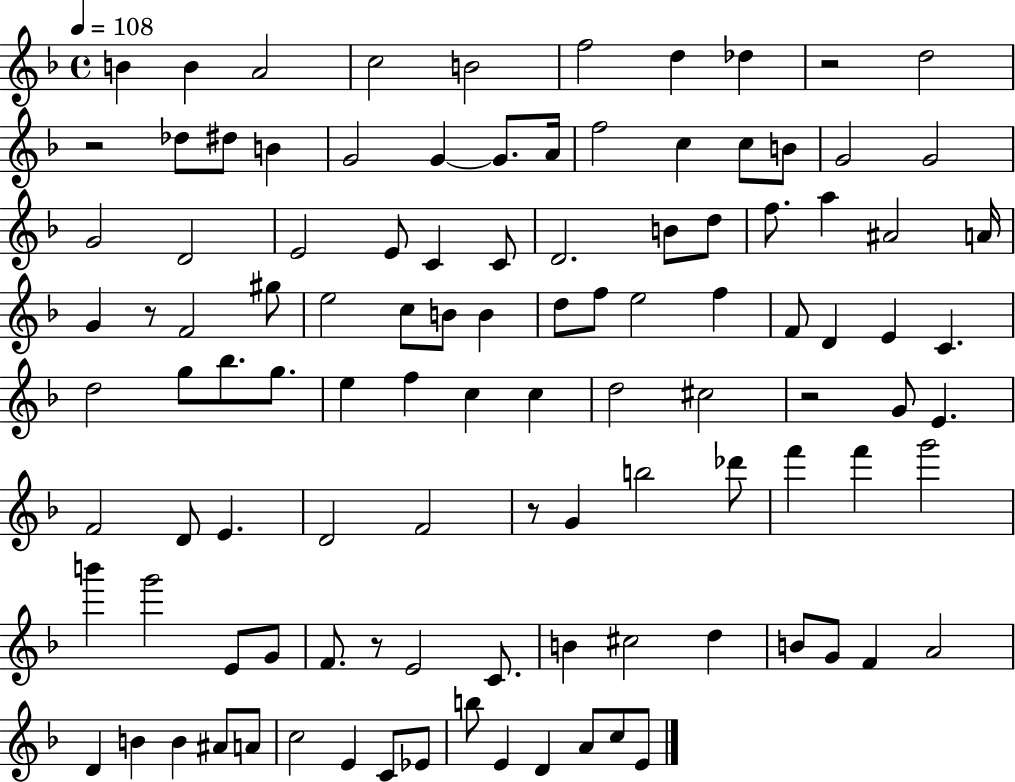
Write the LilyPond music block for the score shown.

{
  \clef treble
  \time 4/4
  \defaultTimeSignature
  \key f \major
  \tempo 4 = 108
  b'4 b'4 a'2 | c''2 b'2 | f''2 d''4 des''4 | r2 d''2 | \break r2 des''8 dis''8 b'4 | g'2 g'4~ g'8. a'16 | f''2 c''4 c''8 b'8 | g'2 g'2 | \break g'2 d'2 | e'2 e'8 c'4 c'8 | d'2. b'8 d''8 | f''8. a''4 ais'2 a'16 | \break g'4 r8 f'2 gis''8 | e''2 c''8 b'8 b'4 | d''8 f''8 e''2 f''4 | f'8 d'4 e'4 c'4. | \break d''2 g''8 bes''8. g''8. | e''4 f''4 c''4 c''4 | d''2 cis''2 | r2 g'8 e'4. | \break f'2 d'8 e'4. | d'2 f'2 | r8 g'4 b''2 des'''8 | f'''4 f'''4 g'''2 | \break b'''4 g'''2 e'8 g'8 | f'8. r8 e'2 c'8. | b'4 cis''2 d''4 | b'8 g'8 f'4 a'2 | \break d'4 b'4 b'4 ais'8 a'8 | c''2 e'4 c'8 ees'8 | b''8 e'4 d'4 a'8 c''8 e'8 | \bar "|."
}